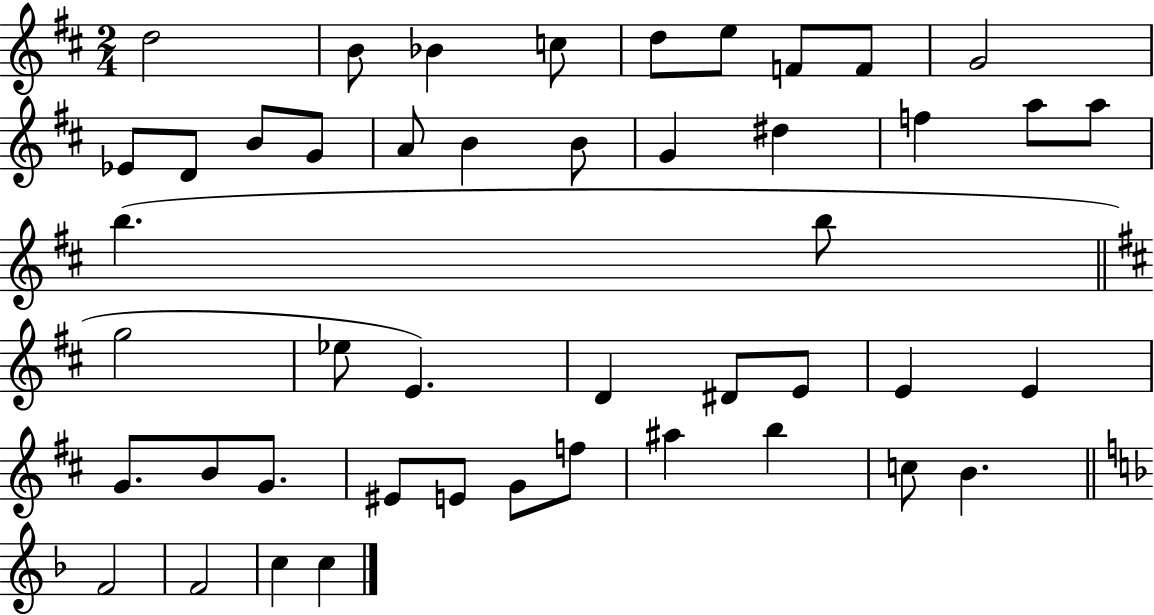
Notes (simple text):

D5/h B4/e Bb4/q C5/e D5/e E5/e F4/e F4/e G4/h Eb4/e D4/e B4/e G4/e A4/e B4/q B4/e G4/q D#5/q F5/q A5/e A5/e B5/q. B5/e G5/h Eb5/e E4/q. D4/q D#4/e E4/e E4/q E4/q G4/e. B4/e G4/e. E#4/e E4/e G4/e F5/e A#5/q B5/q C5/e B4/q. F4/h F4/h C5/q C5/q